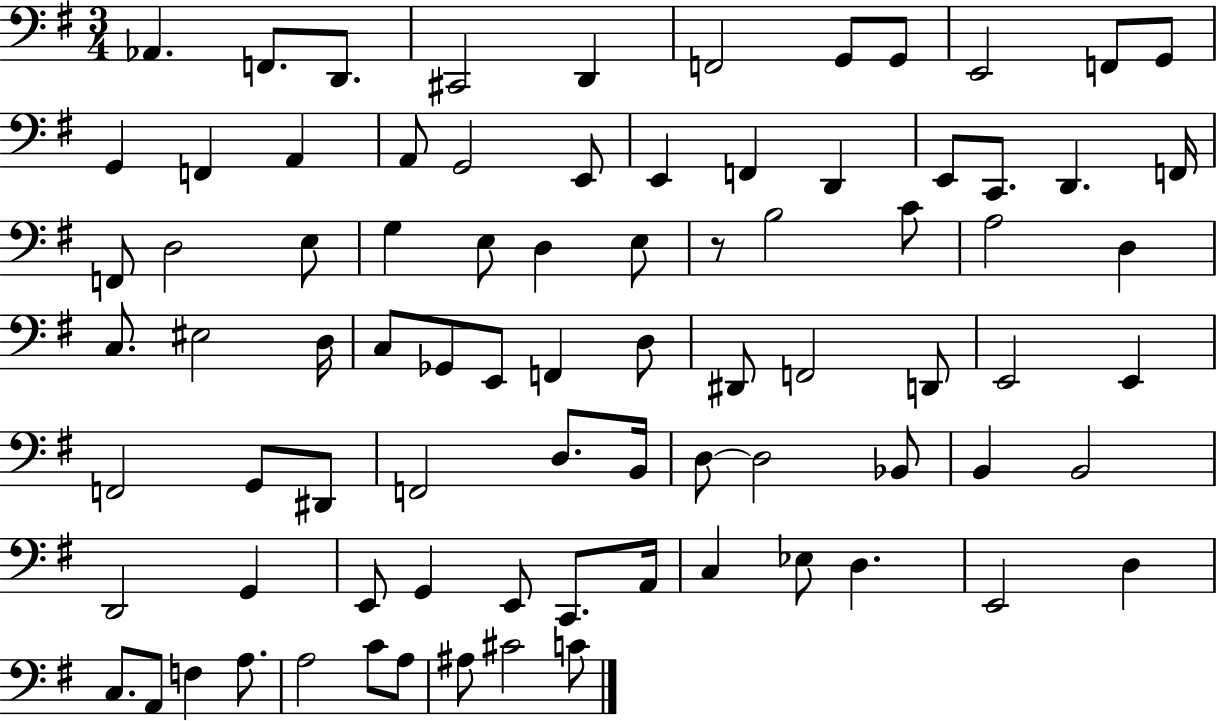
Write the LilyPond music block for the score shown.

{
  \clef bass
  \numericTimeSignature
  \time 3/4
  \key g \major
  aes,4. f,8. d,8. | cis,2 d,4 | f,2 g,8 g,8 | e,2 f,8 g,8 | \break g,4 f,4 a,4 | a,8 g,2 e,8 | e,4 f,4 d,4 | e,8 c,8. d,4. f,16 | \break f,8 d2 e8 | g4 e8 d4 e8 | r8 b2 c'8 | a2 d4 | \break c8. eis2 d16 | c8 ges,8 e,8 f,4 d8 | dis,8 f,2 d,8 | e,2 e,4 | \break f,2 g,8 dis,8 | f,2 d8. b,16 | d8~ d2 bes,8 | b,4 b,2 | \break d,2 g,4 | e,8 g,4 e,8 c,8. a,16 | c4 ees8 d4. | e,2 d4 | \break c8. a,8 f4 a8. | a2 c'8 a8 | ais8 cis'2 c'8 | \bar "|."
}